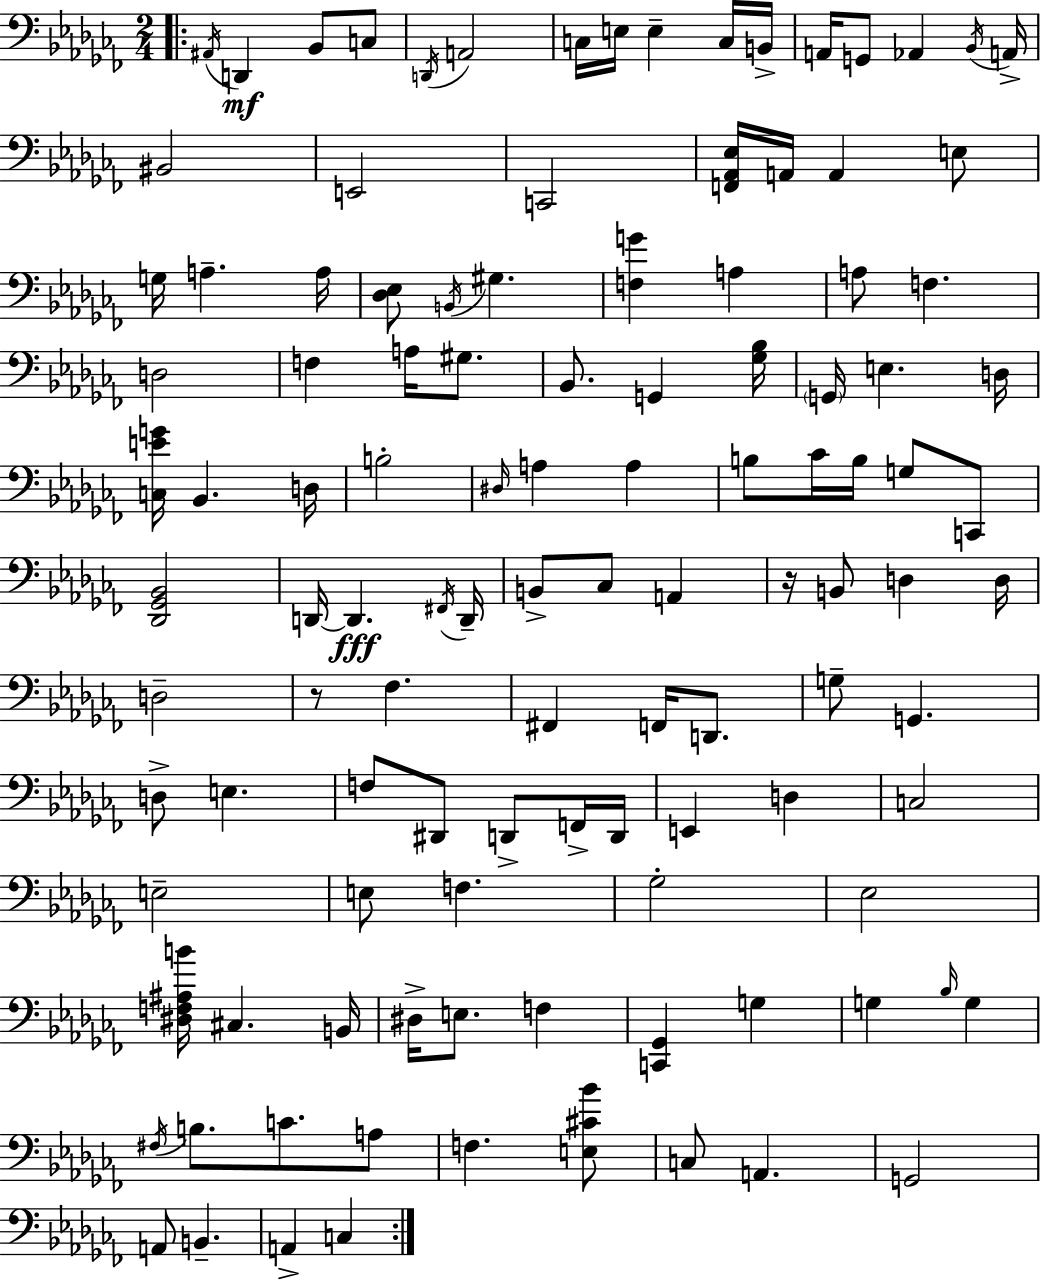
{
  \clef bass
  \numericTimeSignature
  \time 2/4
  \key aes \minor
  \repeat volta 2 { \bar ".|:" \acciaccatura { ais,16 }\mf d,4 bes,8 c8 | \acciaccatura { d,16 } a,2 | c16 e16 e4-- c16 b,16-> | a,16 g,8 aes,4 \acciaccatura { bes,16 } a,16-> | \break bis,2 | e,2 | c,2 | <f, aes, ees>16 a,16 a,4 e8 | \break g16 a4.-- a16 | <des ees>8 \acciaccatura { b,16 } gis4. | <f g'>4 a4 | a8 f4. | \break d2 | f4 a16 gis8. | bes,8. g,4 <ges bes>16 | \parenthesize g,16 e4. d16 | \break <c e' g'>16 bes,4. d16 | b2-. | \grace { dis16 } a4 a4 | b8 ces'16 b16 g8 c,8 | \break <des, ges, bes,>2 | d,16~ d,4.\fff \acciaccatura { fis,16 } d,16-- | b,8-> ces8 a,4 | r16 b,8 d4 d16 | \break d2-- | r8 fes4. | fis,4 f,16 d,8. | g8-- g,4. | \break d8-> e4. | f8 dis,8 d,8-> f,16-> d,16 | e,4 d4 | c2 | \break e2-- | e8 f4. | ges2-. | ees2 | \break <dis f ais b'>16 cis4. b,16 | dis16-> e8. f4 | <c, ges,>4 g4 | g4 \grace { bes16 } g4 | \break \acciaccatura { fis16 } b8. c'8. a8 | f4. <e cis' bes'>8 | c8 a,4. | g,2 | \break a,8 b,4.-- | a,4-> c4 | }
}